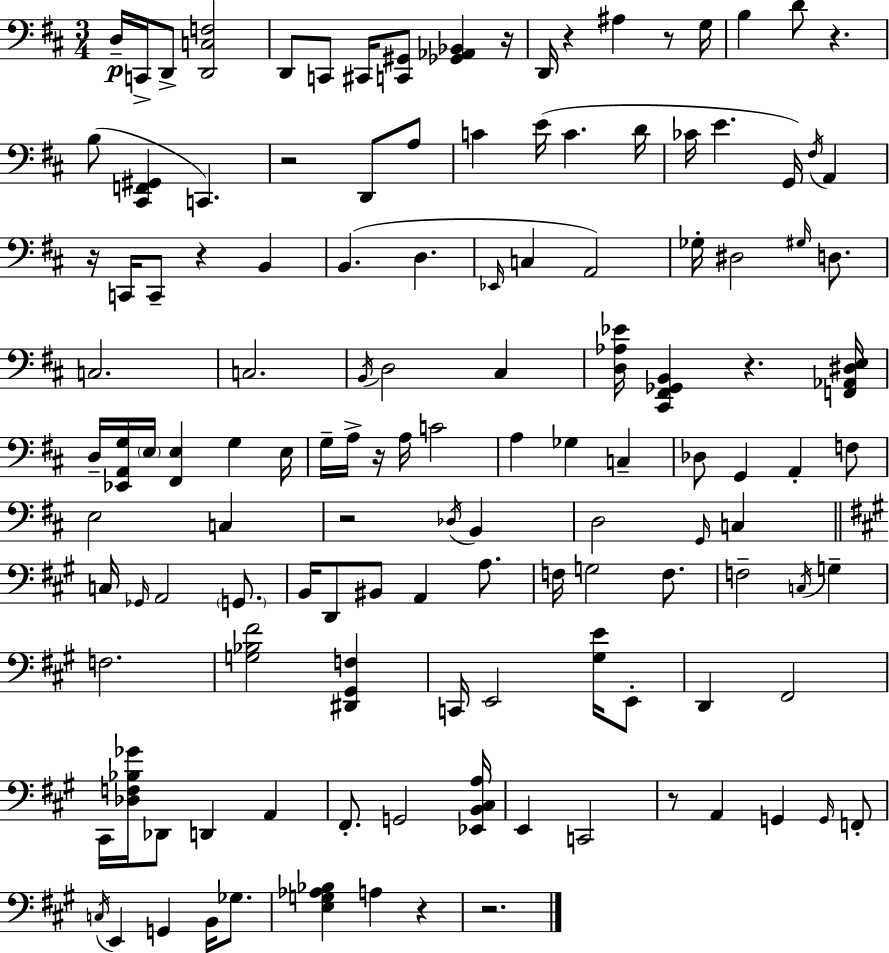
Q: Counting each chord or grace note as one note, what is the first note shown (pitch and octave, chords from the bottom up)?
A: D3